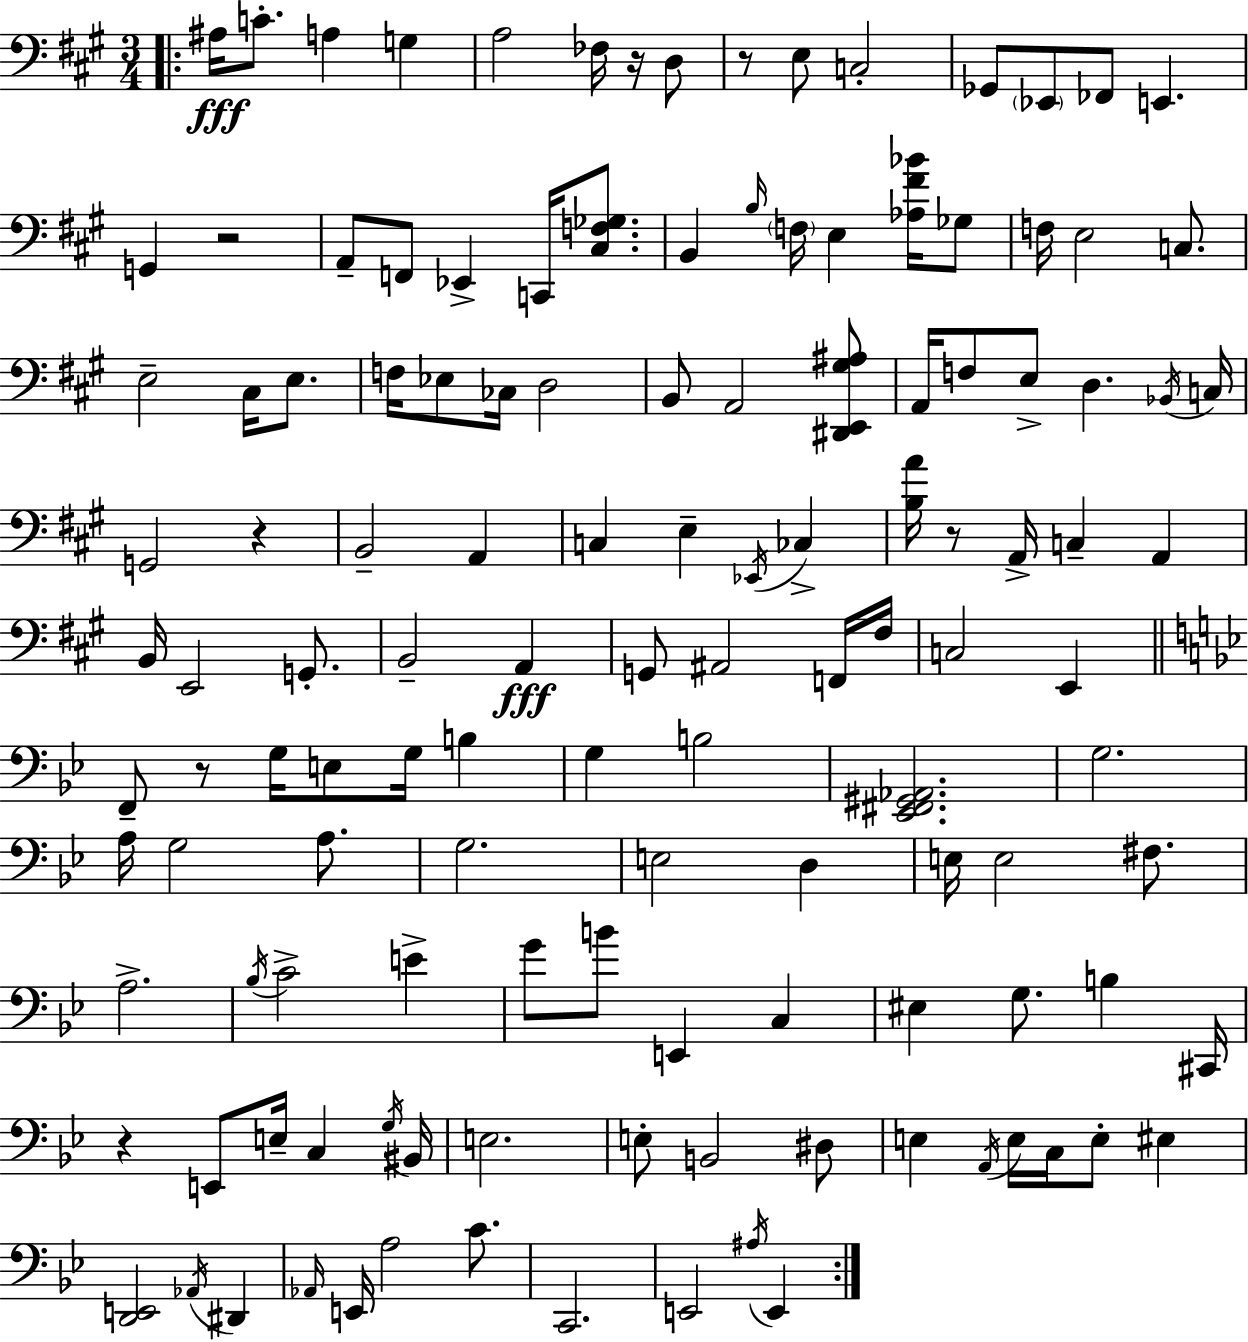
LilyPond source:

{
  \clef bass
  \numericTimeSignature
  \time 3/4
  \key a \major
  \repeat volta 2 { \bar ".|:" ais16\fff c'8.-. a4 g4 | a2 fes16 r16 d8 | r8 e8 c2-. | ges,8 \parenthesize ees,8 fes,8 e,4. | \break g,4 r2 | a,8-- f,8 ees,4-> c,16 <cis f ges>8. | b,4 \grace { b16 } \parenthesize f16 e4 <aes fis' bes'>16 ges8 | f16 e2 c8. | \break e2-- cis16 e8. | f16 ees8 ces16 d2 | b,8 a,2 <dis, e, gis ais>8 | a,16 f8 e8-> d4. \acciaccatura { bes,16 } c16 | \break g,2 r4 | b,2-- a,4 | c4 e4-- \acciaccatura { ees,16 } ces4-> | <b a'>16 r8 a,16-> c4-- a,4 | \break b,16 e,2 g,8.-. | b,2-- a,4\fff | g,8 ais,2 f,16 fis16 | c2 e,4 | \break \bar "||" \break \key g \minor f,8-- r8 g16 e8 g16 b4 | g4 b2 | <ees, fis, gis, aes,>2. | g2. | \break a16 g2 a8. | g2. | e2 d4 | e16 e2 fis8. | \break a2.-> | \acciaccatura { bes16 } c'2-> e'4-> | g'8 b'8 e,4 c4 | eis4 g8. b4 cis,16 | \break r4 e,8 e16-- c4 \acciaccatura { g16 } bis,16 | e2. | e8-. b,2 dis8 | e4 \acciaccatura { a,16 } e16 c16 e8-. eis4 | \break <d, e,>2 \acciaccatura { aes,16 } dis,4 | \grace { aes,16 } e,16 a2 c'8. | c,2. | e,2 \acciaccatura { ais16 } e,4 | \break }
}